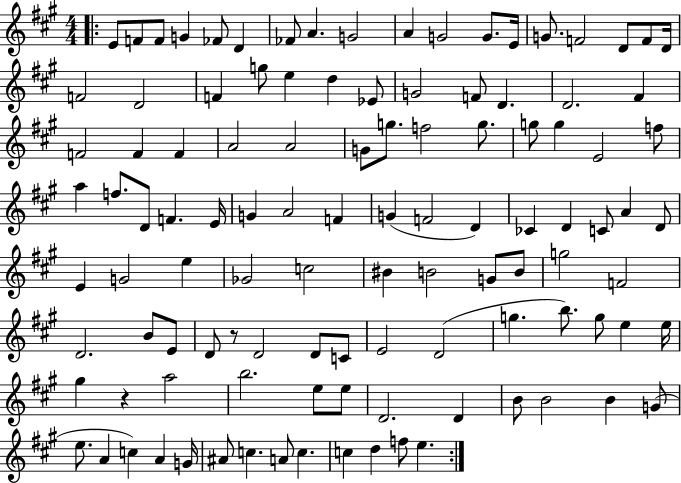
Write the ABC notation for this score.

X:1
T:
M:4/4
L:1/8
K:A
|: E =F =F =G2 _F D2 | _F A3 =G4 | A2 =G4 =G3/2 E/2 | =G3/2 =F4 D =F D/2 |
=F4 D4 | =F2 =g e2 d2 _E | =G4 =F D3 | D6 F2 |
=F4 =F2 =F2 | A4 A4 | =G =g3/2 =f4 =g3/2 | =g =g2 E4 =f |
a2 =f3/2 D =F3 E/2 | =G2 A4 =F2 | (=G2 =F4 D2) | _C2 D2 =C A2 D |
E2 =G4 e2 | _G4 =c4 | ^B2 =B4 =G =B | =g4 =F4 |
D6 B E | D z D4 D =C | E4 (D4 | =g3 b3/2) =g e2 e/2 |
g2 z2 a4 | b6 e e | D6 D2 | B B4 B2 (=G |
e3/2 A2 =c2) A2 =G/2 | ^A =c3 =A =c3 | =c2 d2 =f e3 :|